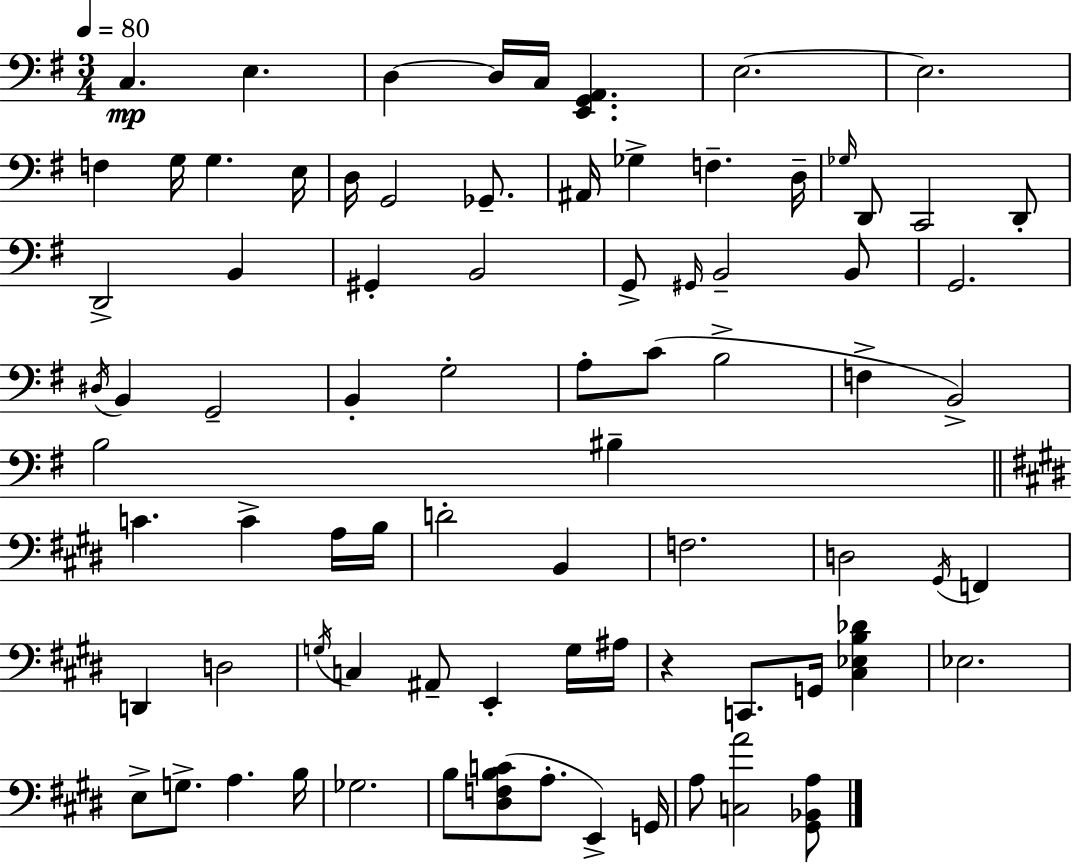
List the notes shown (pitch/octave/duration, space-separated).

C3/q. E3/q. D3/q D3/s C3/s [E2,G2,A2]/q. E3/h. E3/h. F3/q G3/s G3/q. E3/s D3/s G2/h Gb2/e. A#2/s Gb3/q F3/q. D3/s {Gb3/s} D2/e C2/h D2/e D2/h B2/q G#2/q B2/h G2/e {G#2/s} B2/h B2/e G2/h. {D#3/s} B2/q G2/h B2/q G3/h A3/e C4/e B3/h F3/q B2/h B3/h B#3/q C4/q. C4/q A3/s B3/s D4/h B2/q F3/h. D3/h {G#2/s} F2/q D2/q D3/h {G3/s} C3/q A#2/e E2/q G3/s A#3/s R/q C2/e. G2/s [C#3,Eb3,B3,Db4]/q Eb3/h. E3/e G3/e. A3/q. B3/s Gb3/h. B3/e [D#3,F3,B3,C4]/e A3/e. E2/q G2/s A3/e [C3,A4]/h [G#2,Bb2,A3]/e